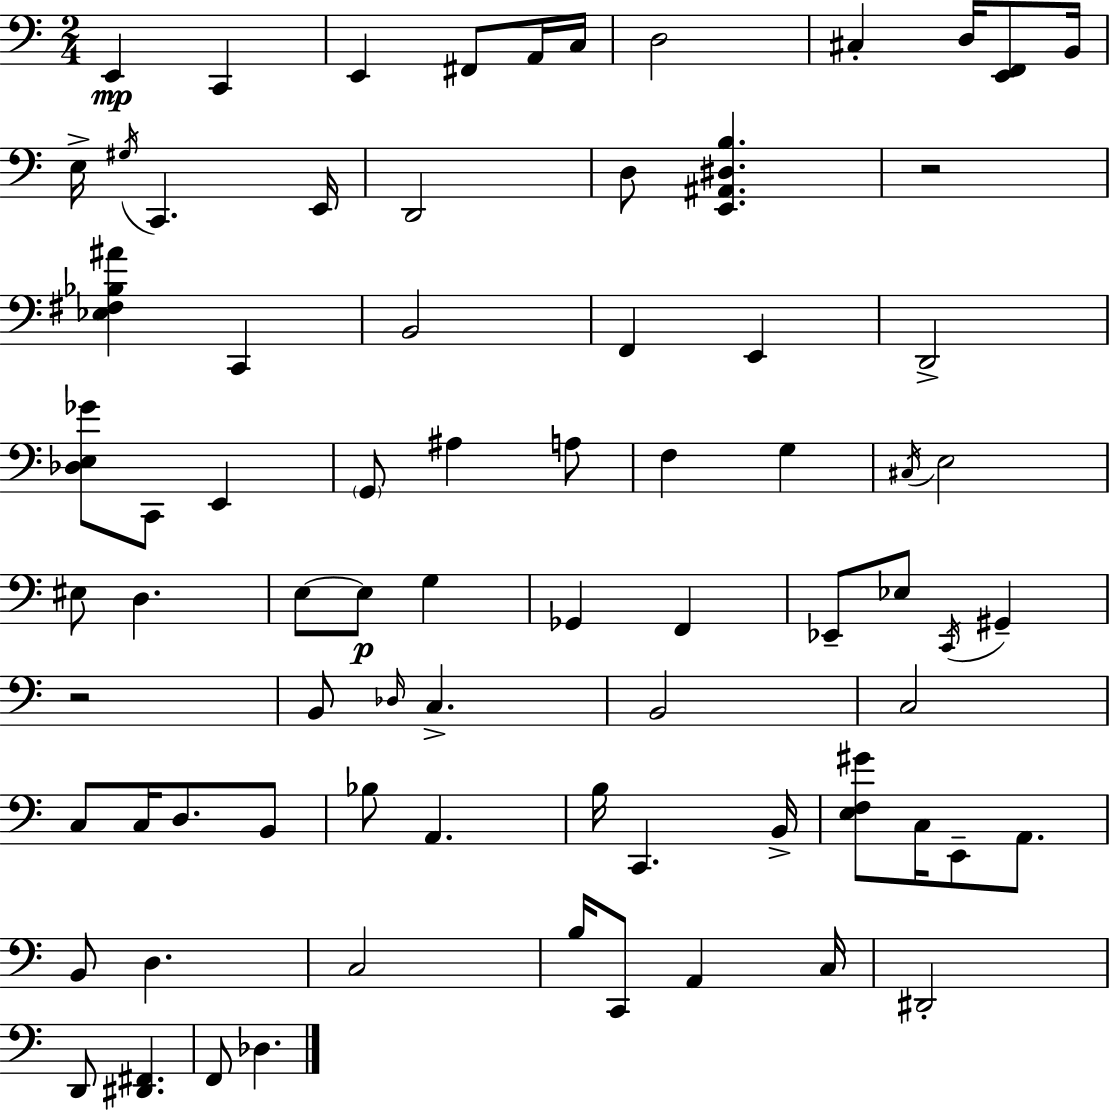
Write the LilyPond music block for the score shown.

{
  \clef bass
  \numericTimeSignature
  \time 2/4
  \key c \major
  e,4\mp c,4 | e,4 fis,8 a,16 c16 | d2 | cis4-. d16 <e, f,>8 b,16 | \break e16-> \acciaccatura { gis16 } c,4. e,16 | d,2 | d8 <e, ais, dis b>4. | r2 | \break <ees fis bes ais'>4 c,4 | b,2 | f,4 e,4 | d,2-> | \break <des e ges'>8 c,8 e,4 | \parenthesize g,8 ais4 a8 | f4 g4 | \acciaccatura { cis16 } e2 | \break eis8 d4. | e8~ e8\p g4 | ges,4 f,4 | ees,8-- ees8 \acciaccatura { c,16 } gis,4-- | \break r2 | b,8 \grace { des16 } c4.-> | b,2 | c2 | \break c8 c16 d8. b,8 | bes8 a,4. | b16 c,4. b,16-> | <e f gis'>8 c16 e,8-- a,8. | \break b,8 d4. | c2 | b16 c,8 a,4 c16 | dis,2-. | \break d,8 <dis, fis,>4. | f,8 des4. | \bar "|."
}